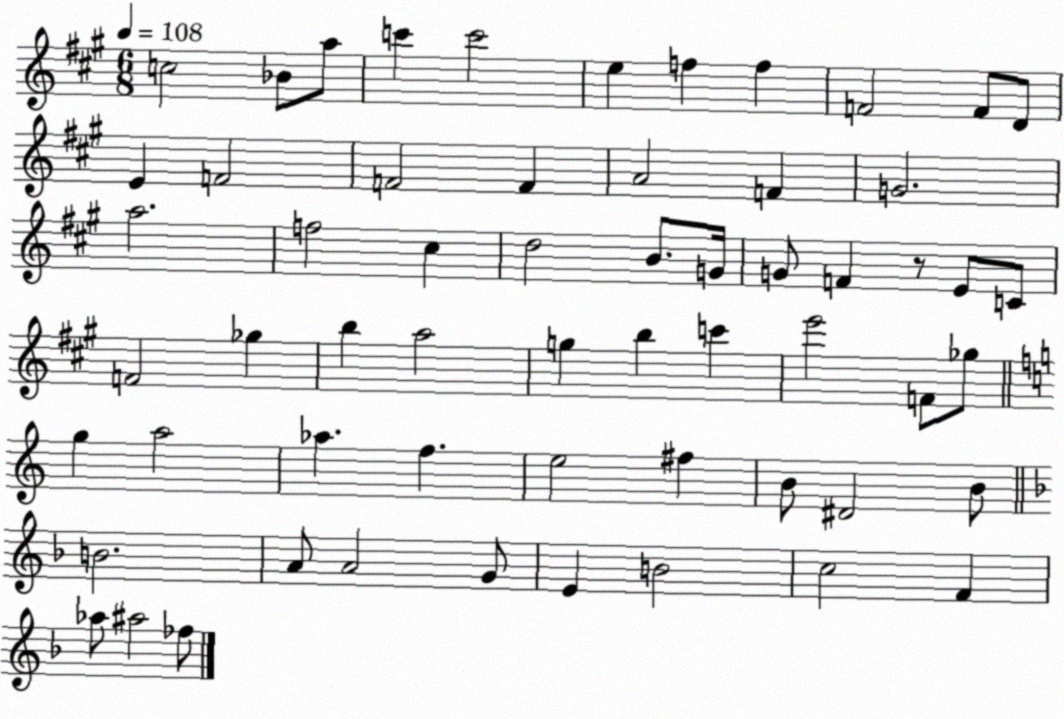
X:1
T:
M:6/8
L:1/8
Q:1/4=108
K:A
=c4 _B a | =c'2 =c'4 | e2 =f2 =f2 | =F4 =F D |
E2 =F4 | =F4 =F2 | A4 =F2 | =G6 |
a6 | =f4 c2 | d4 B3/2 =G/2 | =G =F2 z E =C |
=F4 _g2 | b2 a4 | =g2 b2 =c'2 | e'4 =F _g ||
K:Am
g2 a4 | _a3 f3 | e4 ^f2 | B ^D4 B ||
K:F
=B6 | A A4 G | E2 =B4 | c4 F2 |
_a ^a4 _f |]